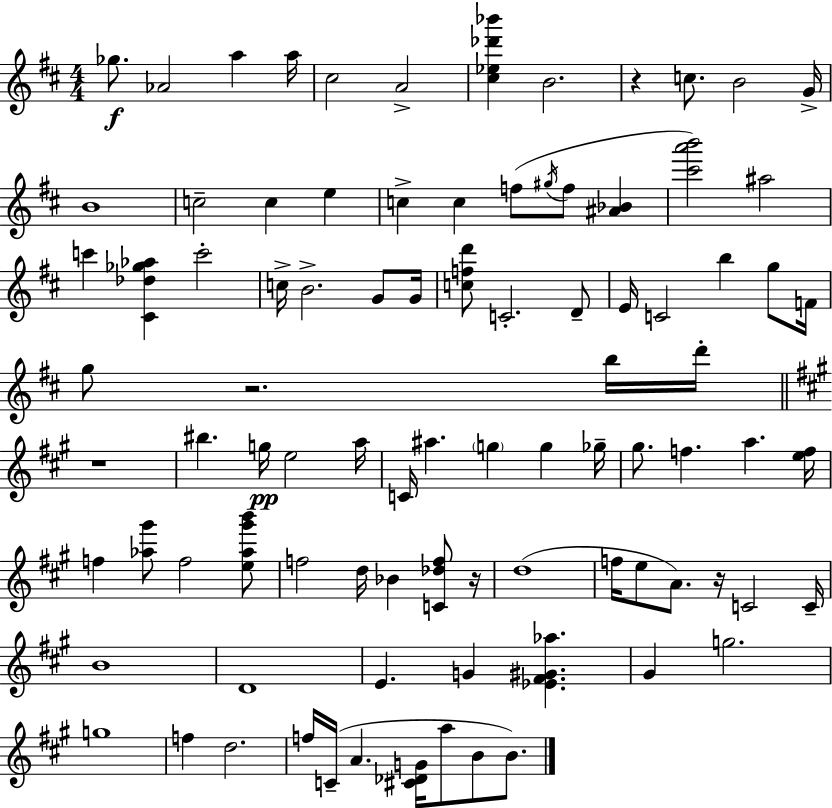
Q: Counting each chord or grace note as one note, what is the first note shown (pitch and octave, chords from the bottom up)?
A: Gb5